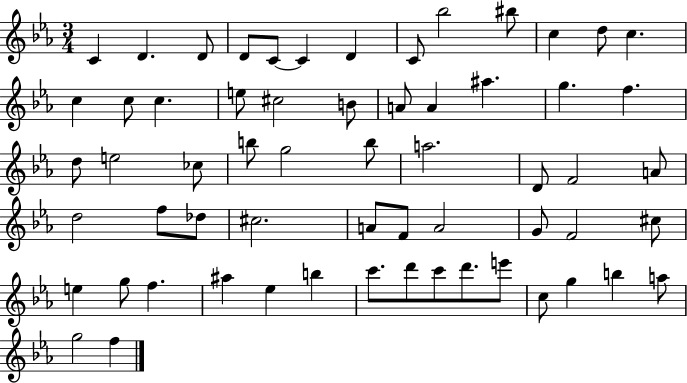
X:1
T:
M:3/4
L:1/8
K:Eb
C2 D3 D | D C- C2 D2 | C b4 ^b | c2 d c3 |
c2 c c3 | =e ^c4 =B | =A =A2 ^a3 | g3 f3 |
d =e4 _c | =b g4 =b | =a6 | D F4 =A |
d4 f _d | ^c6 | =A F =A4 | G F4 ^c |
=e2 g f3 | ^a2 e2 =b2 | c'3/2 d' c' d'3/2 =e' | c g2 =b2 =a |
g4 f2 |]